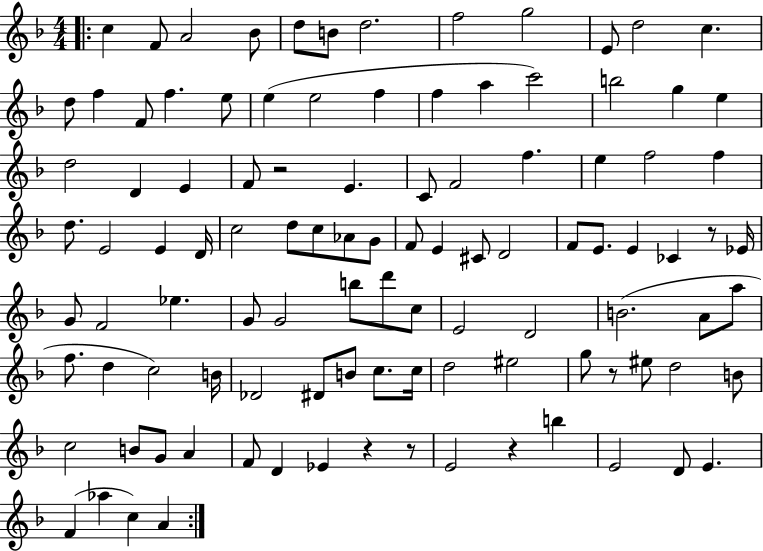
X:1
T:
M:4/4
L:1/8
K:F
|: c2 F A4 B | d =B d6 | f4 g4 | E d4 c3 |
d f2 F f3 e | (e2 e4 f2 | f2 a2 c'4) | =b4 g2 e2 |
d4 D2 E2 | F z4 E3 | C F4 f3 | e2 f4 f2 |
d3/2 E4 E2 D/2 | c4 d c _A G | F E2 ^C D4 | F E3/2 E2 _C2 z _E/2 |
G F4 _e3 | G G4 =b d' c | E4 D4 | (=B6 A a |
f3/2 d2 c4) =B/2 | _D4 ^D =B c3/2 c/2 | d4 ^e4 | g z ^e d4 =B |
c4 =B G A2 | F D2 _E2 z2 z | E4 z2 =b2 | E4 D E3 |
(F2 _a2 c2) =A2 :|